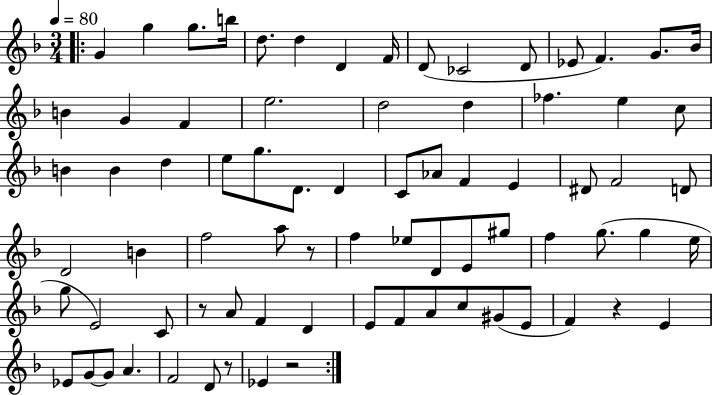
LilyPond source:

{
  \clef treble
  \numericTimeSignature
  \time 3/4
  \key f \major
  \tempo 4 = 80
  \repeat volta 2 { \bar ".|:" g'4 g''4 g''8. b''16 | d''8. d''4 d'4 f'16 | d'8( ces'2 d'8 | ees'8 f'4.) g'8. bes'16 | \break b'4 g'4 f'4 | e''2. | d''2 d''4 | fes''4. e''4 c''8 | \break b'4 b'4 d''4 | e''8 g''8. d'8. d'4 | c'8 aes'8 f'4 e'4 | dis'8 f'2 d'8 | \break d'2 b'4 | f''2 a''8 r8 | f''4 ees''8 d'8 e'8 gis''8 | f''4 g''8.( g''4 e''16 | \break g''8 e'2) c'8 | r8 a'8 f'4 d'4 | e'8 f'8 a'8 c''8 gis'8( e'8 | f'4) r4 e'4 | \break ees'8 g'8~ g'8 a'4. | f'2 d'8 r8 | ees'4 r2 | }
}